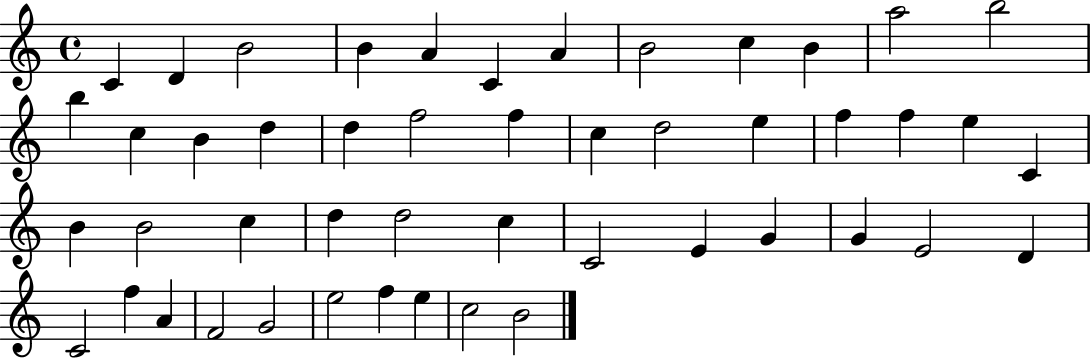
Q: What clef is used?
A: treble